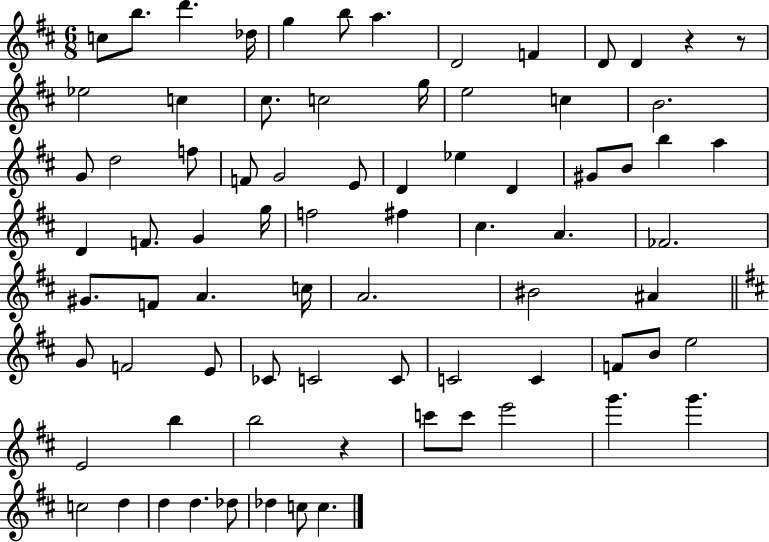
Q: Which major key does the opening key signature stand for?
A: D major